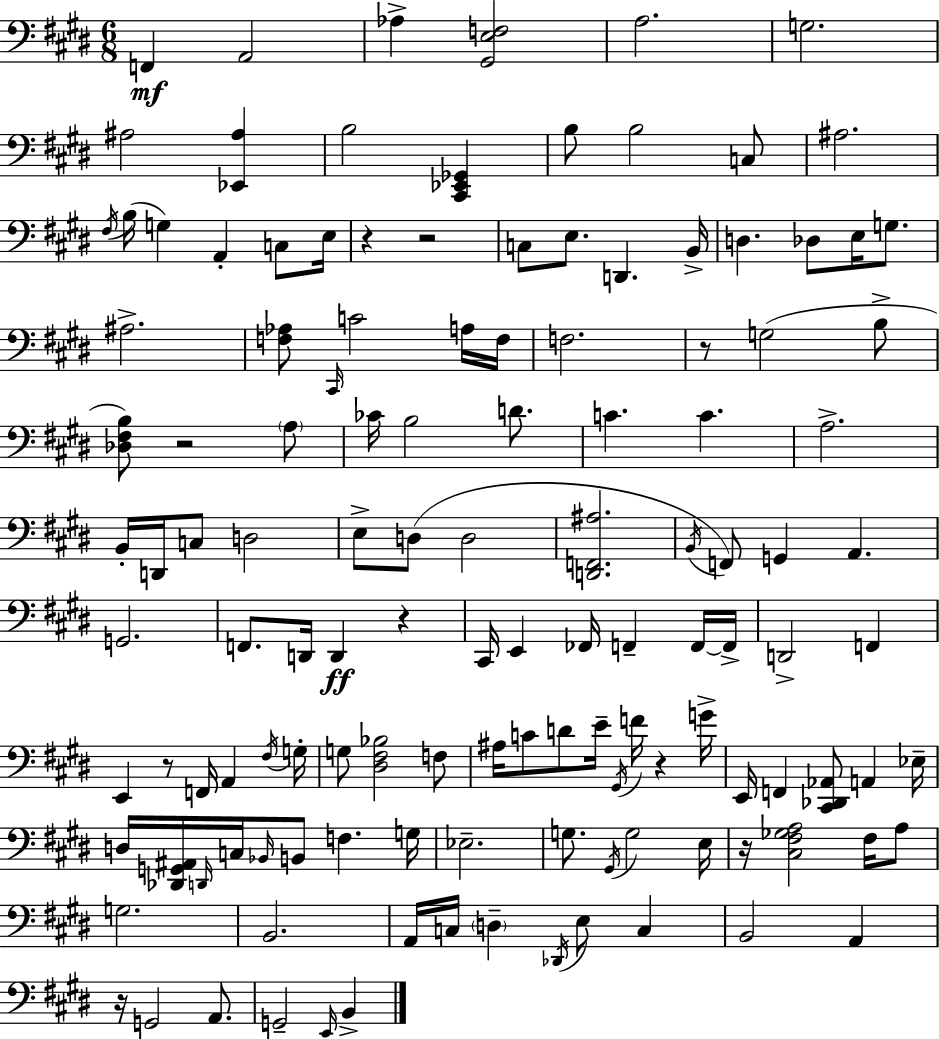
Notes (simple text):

F2/q A2/h Ab3/q [G#2,E3,F3]/h A3/h. G3/h. A#3/h [Eb2,A#3]/q B3/h [C#2,Eb2,Gb2]/q B3/e B3/h C3/e A#3/h. {F#3/s} B3/s G3/q A2/q C3/e E3/s R/q R/h C3/e E3/e. D2/q. B2/s D3/q. Db3/e E3/s G3/e. A#3/h. [F3,Ab3]/e {C#2/s} C4/h A3/s F3/s F3/h. R/e G3/h B3/e [Db3,F#3,B3]/e R/h A3/e Cb4/s B3/h D4/e. C4/q. C4/q. A3/h. B2/s D2/s C3/e D3/h E3/e D3/e D3/h [D2,F2,A#3]/h. {B2/s} F2/e G2/q A2/q. G2/h. F2/e. D2/s D2/q R/q C#2/s E2/q Fb2/s F2/q F2/s F2/s D2/h F2/q E2/q R/e F2/s A2/q {F#3/s} G3/s G3/e [D#3,F#3,Bb3]/h F3/e A#3/s C4/e D4/e E4/s {G#2/s} F4/s R/q G4/s E2/s F2/q [C#2,Db2,Ab2]/e A2/q Eb3/s D3/s [Db2,G2,A#2]/s {D2/s} C3/s {Bb2/s} B2/e F3/q. G3/s Eb3/h. G3/e. {G#2/s} G3/h E3/s R/s [C#3,F#3,Gb3,A3]/h F#3/s A3/e G3/h. B2/h. A2/s C3/s D3/q {Db2/s} E3/e C3/q B2/h A2/q R/s G2/h A2/e. G2/h {E2/s} B2/q